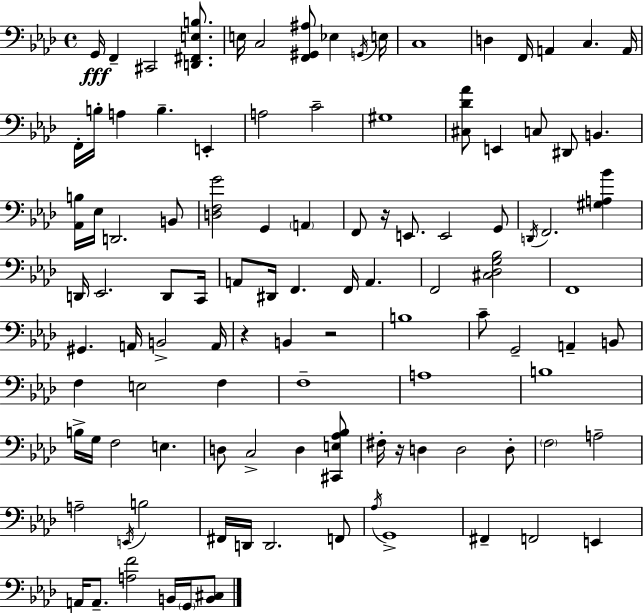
{
  \clef bass
  \time 4/4
  \defaultTimeSignature
  \key aes \major
  g,16\fff f,4-- cis,2 <d, fis, e b>8. | e16 c2 <f, gis, ais>8 ees4 \acciaccatura { g,16 } e16 | c1 | d4 f,16 a,4 c4. a,16 | \break f,16-. b16-. a4 b4.-- e,4-. | a2 c'2-- | gis1 | <cis des' aes'>8 e,4 c8 dis,8 b,4. | \break <aes, b>16 ees16 d,2. b,8 | <d f g'>2 g,4 \parenthesize a,4 | f,8 r16 e,8. e,2 g,8 | \acciaccatura { d,16 } f,2. <gis a bes'>4 | \break d,16 ees,2. d,8 c,16 | a,8 dis,16 f,4. f,16 a,4. | f,2 <cis des g bes>2 | f,1 | \break gis,4. a,16 b,2-> a,16 | r4 b,4 r2 | b1 | c'8-- g,2-- a,4-- b,8 | \break f4 e2 f4 | f1-- | a1 | b1 | \break b16-> g16 f2 e4. | d8 c2-> d4 <cis, e aes bes>8 | fis16-. r16 d4 d2 d8-. | \parenthesize f2 a2-- | \break a2-- \acciaccatura { e,16 } b2 | fis,16 d,16 d,2. f,8 | \acciaccatura { aes16 } g,1-> | fis,4-- f,2 e,4 | \break a,16 a,8.-- <a f'>2 b,16 \parenthesize g,16 <b, cis>8 | \bar "|."
}